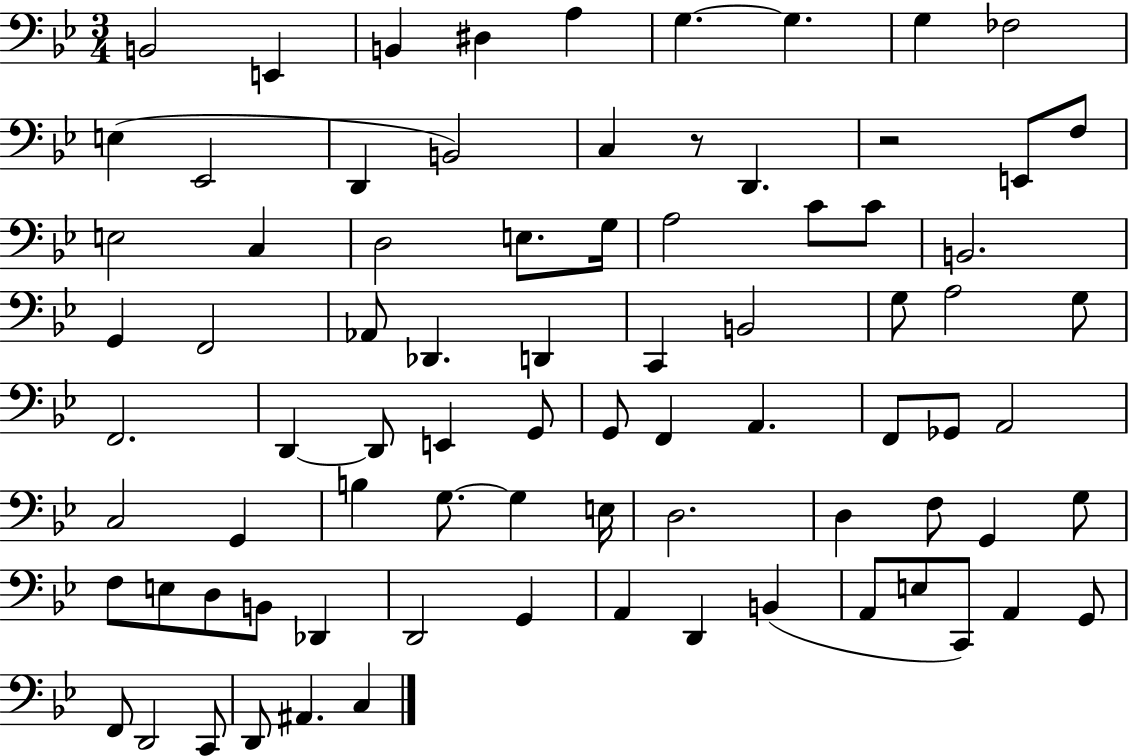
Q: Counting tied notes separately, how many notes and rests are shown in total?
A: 81